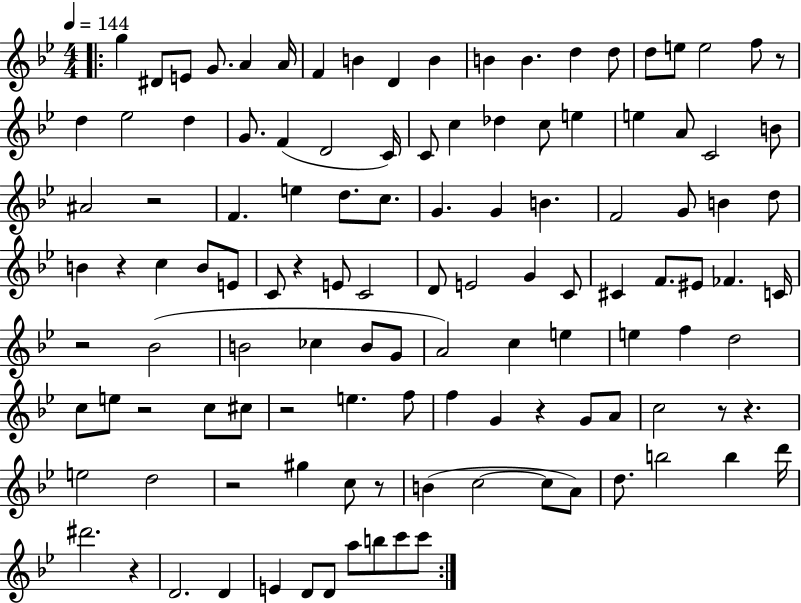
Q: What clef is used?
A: treble